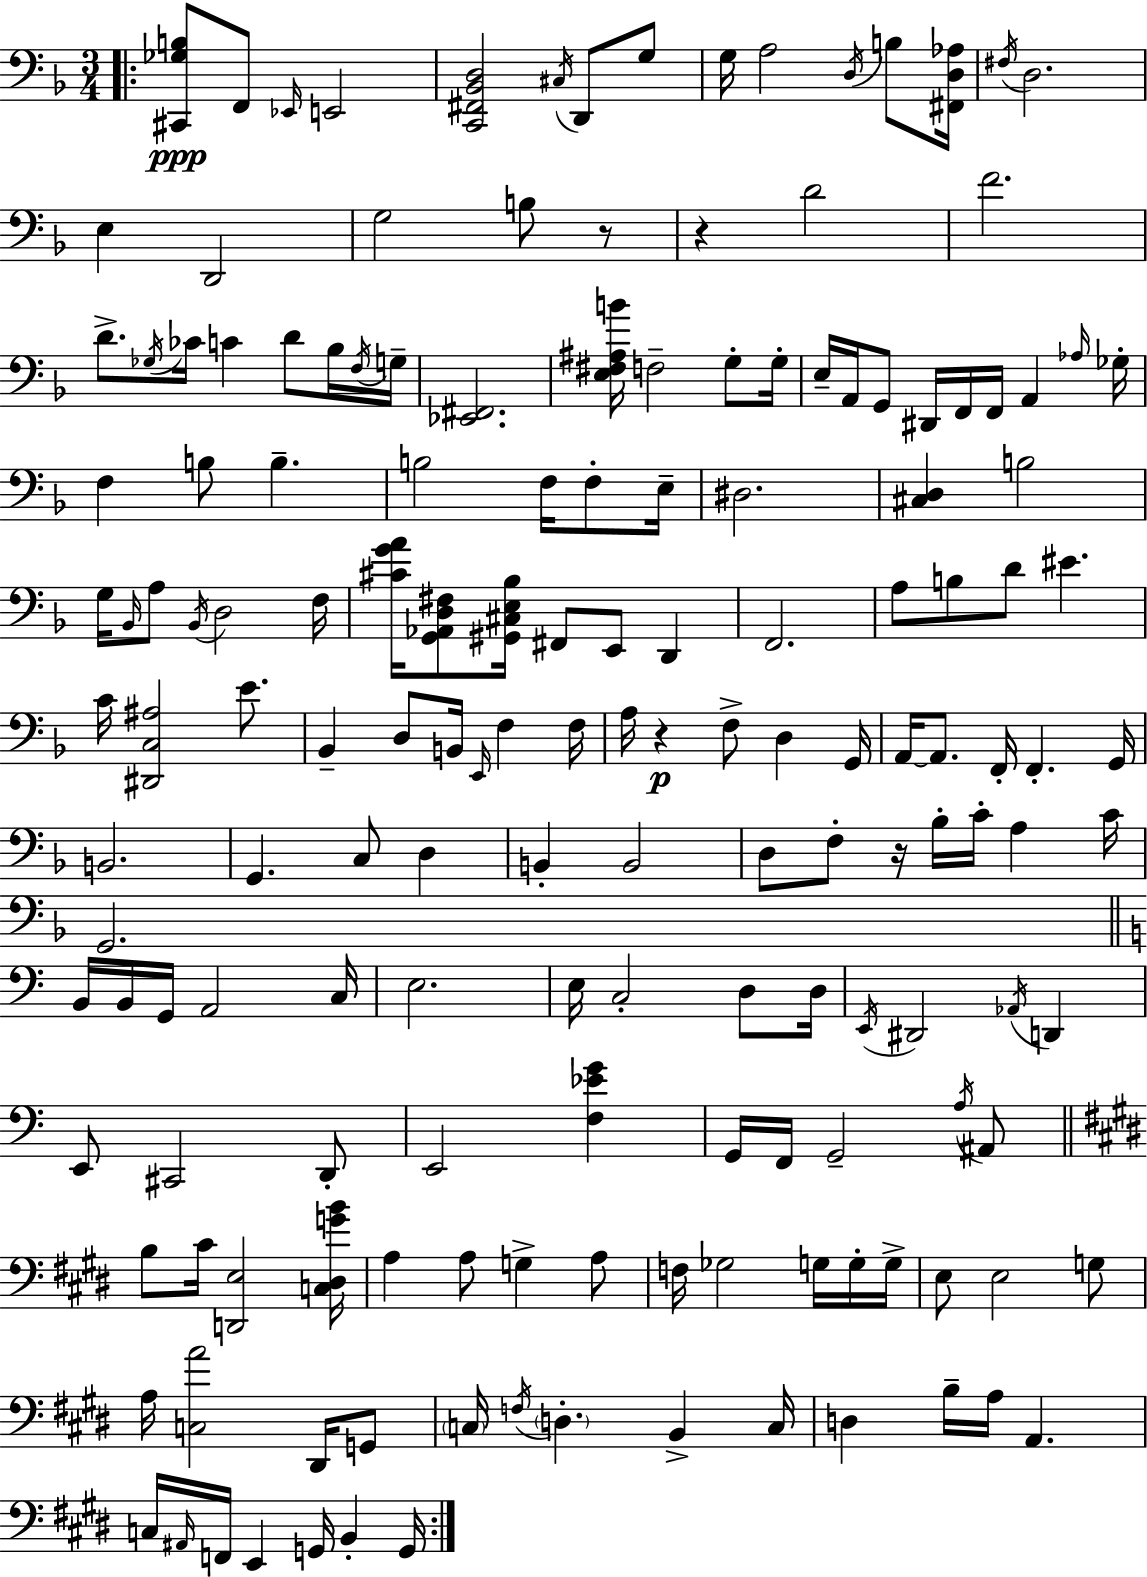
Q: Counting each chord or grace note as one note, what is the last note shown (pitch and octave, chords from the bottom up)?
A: G2